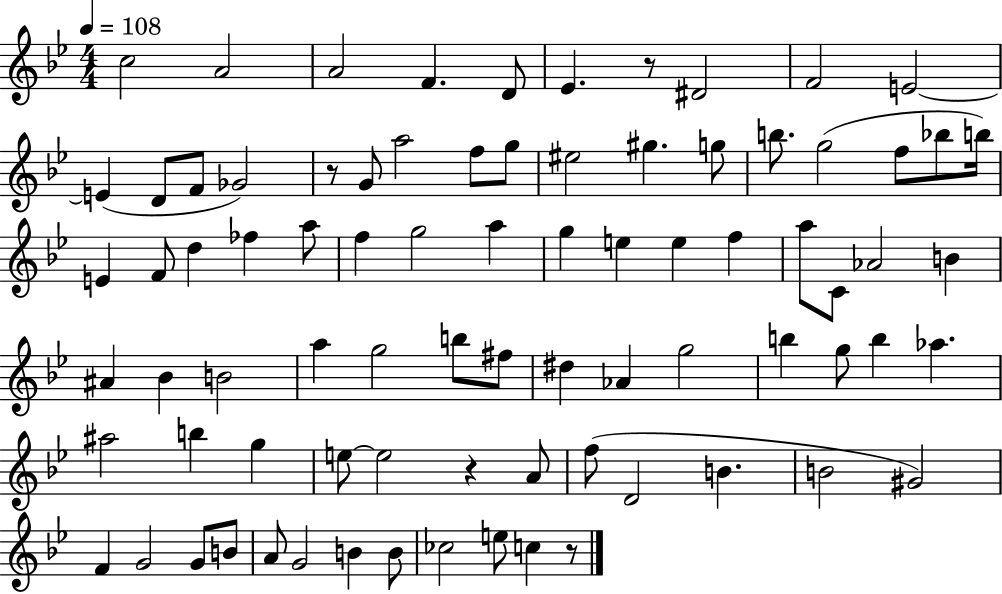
X:1
T:
M:4/4
L:1/8
Q:1/4=108
K:Bb
c4 A4 | A4 F3 D | E3 z ^D4 | F4 =E4- |
(=E2 D F _G4) | z G a4 f g | ^e4 ^g3 =g | =b3/2 (g4 f _b =b/2) |
=E2 F d2 _f2 a | f2 g4 a2 | g2 =e2 =e2 f2 | a C _A4 =B2 |
^A2 B2 =B4 | a2 g4 =b ^f | ^d2 _A2 g4 | =b2 g =b2 _a3 |
^a4 =b2 g2 | =e- =e4 z2 A | (f D4 =B3 | =B4 ^G4) |
F2 G4 G =B | A G4 =B2 =B | _c4 =e =c2 z |]